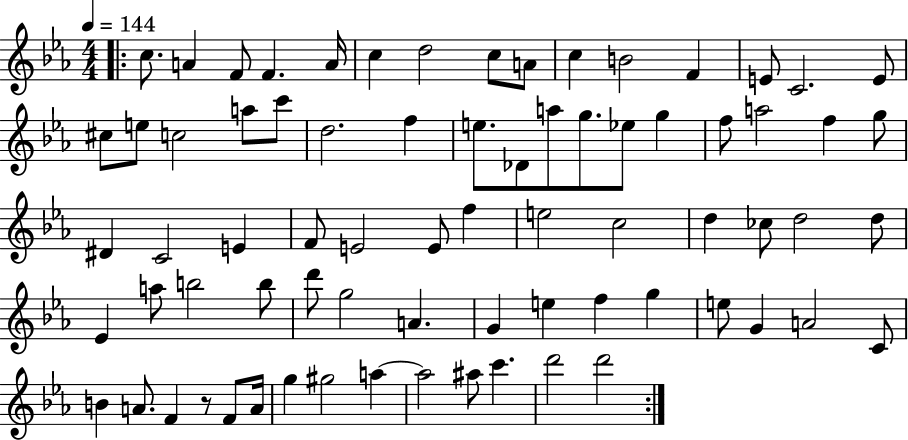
X:1
T:
M:4/4
L:1/8
Q:1/4=144
K:Eb
|: c3/2 =A2 F F3 =A/2 | c2 d4 c =A | c2 =B4 F2 | =E C6 =E |
^c =e =c4 =a =c' | d6 f2 | =e3/2 _D =a g3/2 _e g2 | f =a4 f2 g |
^D2 C4 =E2 | F =E4 =E f2 | =e4 c4 | d2 _c d4 d |
E2 =a =b4 =b | d' g4 =A3 | G2 =e2 f2 g2 | =e G2 =A4 C |
=B2 =A3/2 F2 z F =A/2 | g2 ^g4 =a2- | =a4 ^a c'3 | d'4 d'4 :|